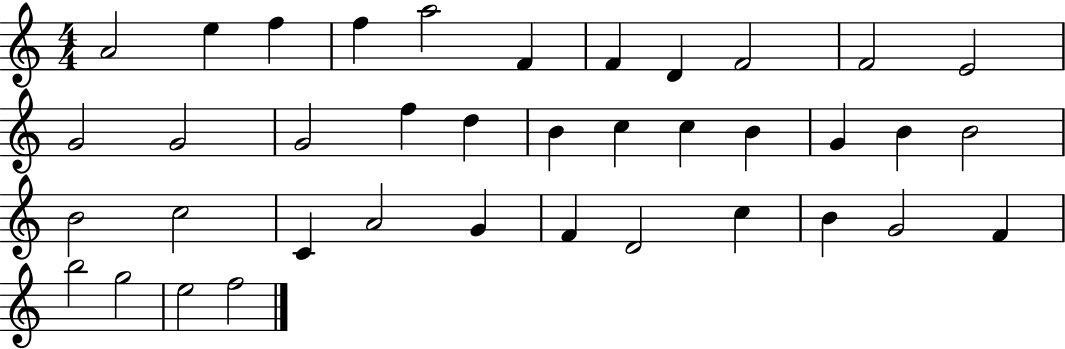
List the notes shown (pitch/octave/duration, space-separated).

A4/h E5/q F5/q F5/q A5/h F4/q F4/q D4/q F4/h F4/h E4/h G4/h G4/h G4/h F5/q D5/q B4/q C5/q C5/q B4/q G4/q B4/q B4/h B4/h C5/h C4/q A4/h G4/q F4/q D4/h C5/q B4/q G4/h F4/q B5/h G5/h E5/h F5/h